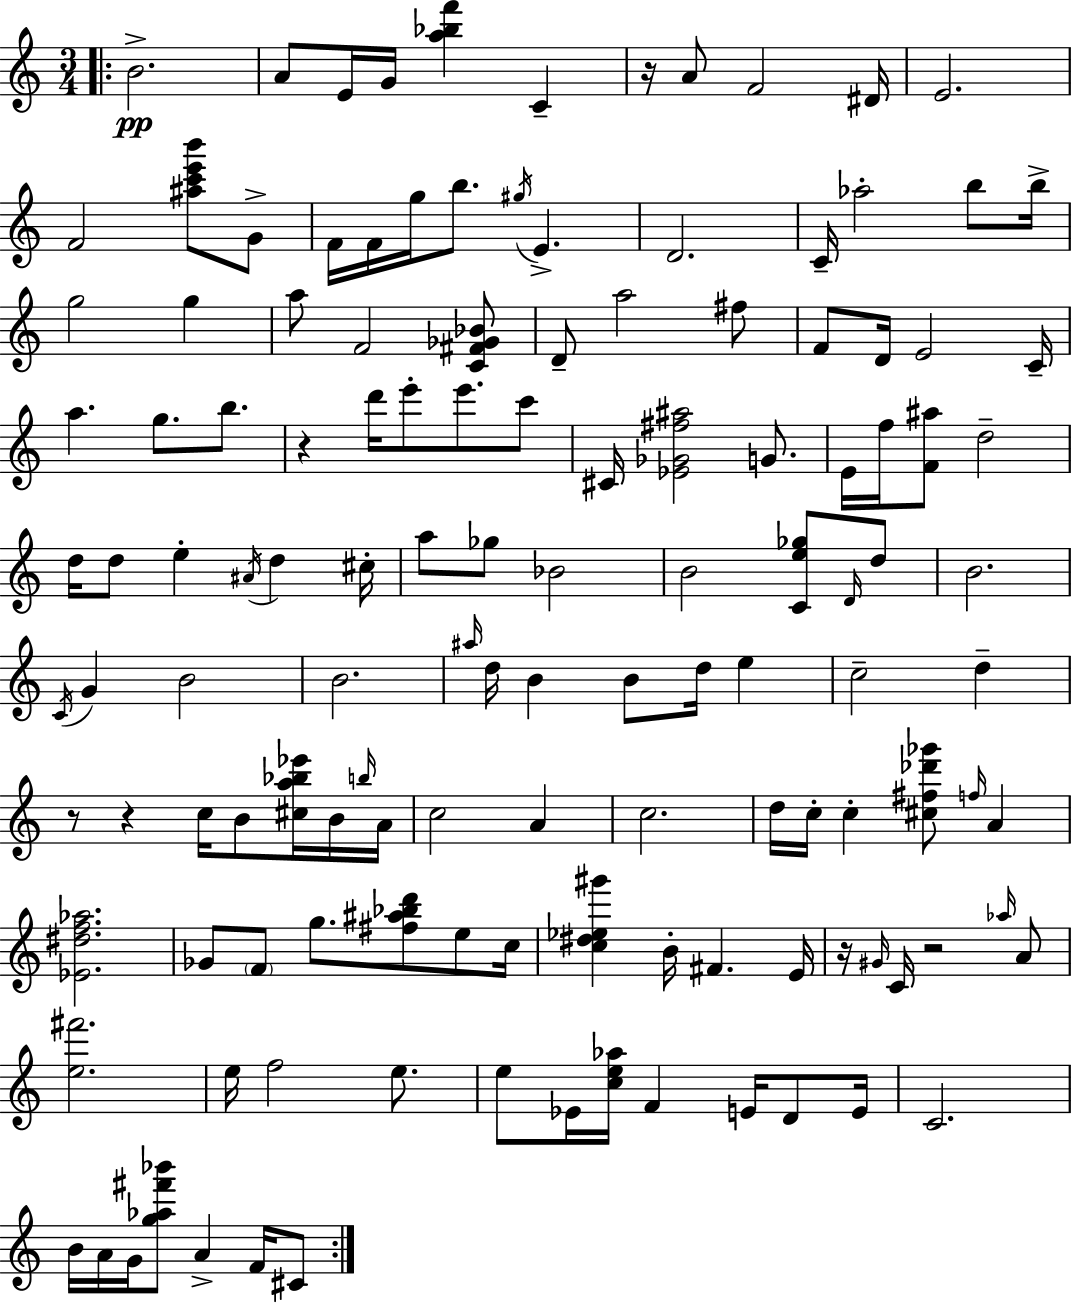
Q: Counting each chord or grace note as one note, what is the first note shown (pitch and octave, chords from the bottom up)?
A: B4